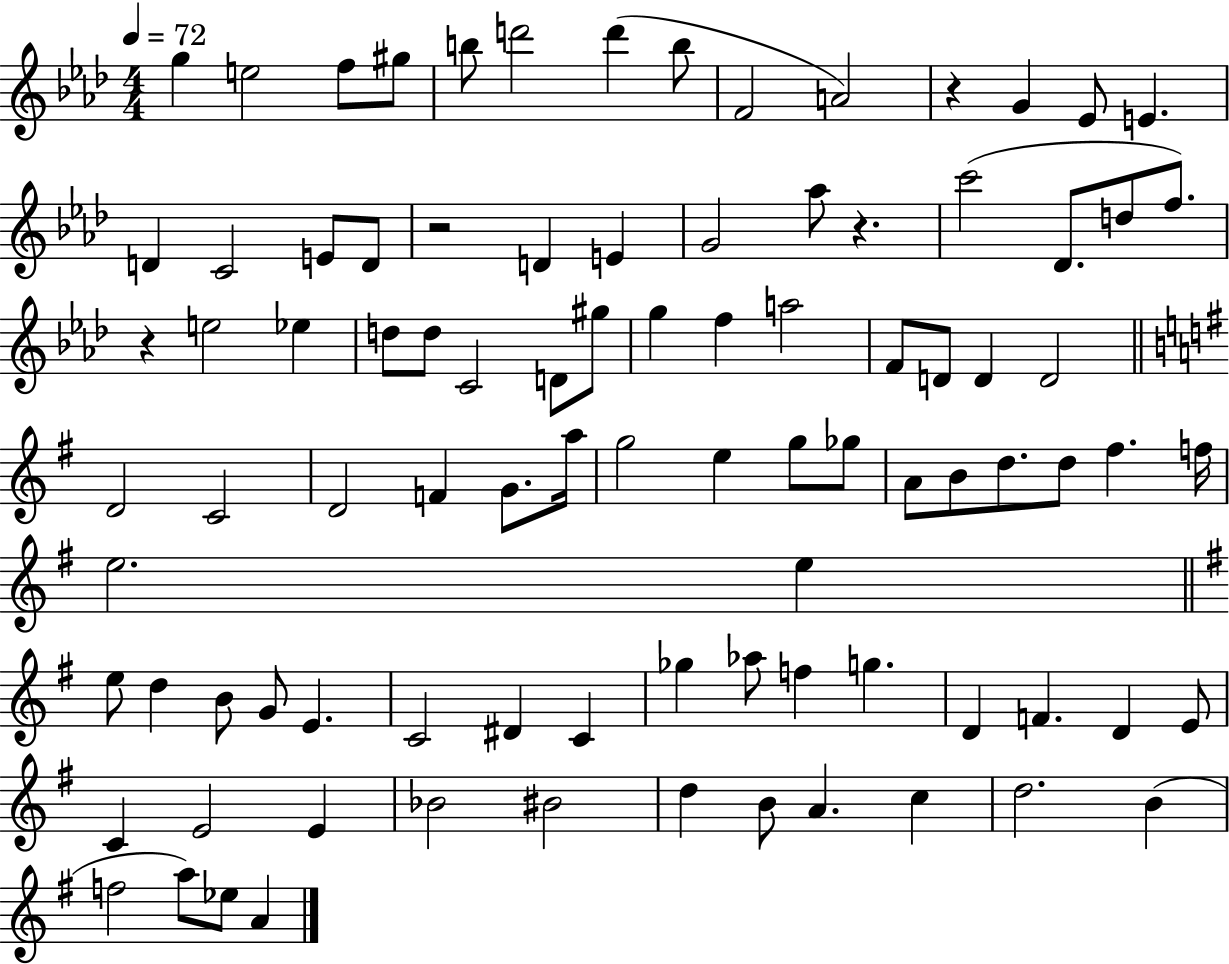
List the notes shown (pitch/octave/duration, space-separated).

G5/q E5/h F5/e G#5/e B5/e D6/h D6/q B5/e F4/h A4/h R/q G4/q Eb4/e E4/q. D4/q C4/h E4/e D4/e R/h D4/q E4/q G4/h Ab5/e R/q. C6/h Db4/e. D5/e F5/e. R/q E5/h Eb5/q D5/e D5/e C4/h D4/e G#5/e G5/q F5/q A5/h F4/e D4/e D4/q D4/h D4/h C4/h D4/h F4/q G4/e. A5/s G5/h E5/q G5/e Gb5/e A4/e B4/e D5/e. D5/e F#5/q. F5/s E5/h. E5/q E5/e D5/q B4/e G4/e E4/q. C4/h D#4/q C4/q Gb5/q Ab5/e F5/q G5/q. D4/q F4/q. D4/q E4/e C4/q E4/h E4/q Bb4/h B#4/h D5/q B4/e A4/q. C5/q D5/h. B4/q F5/h A5/e Eb5/e A4/q